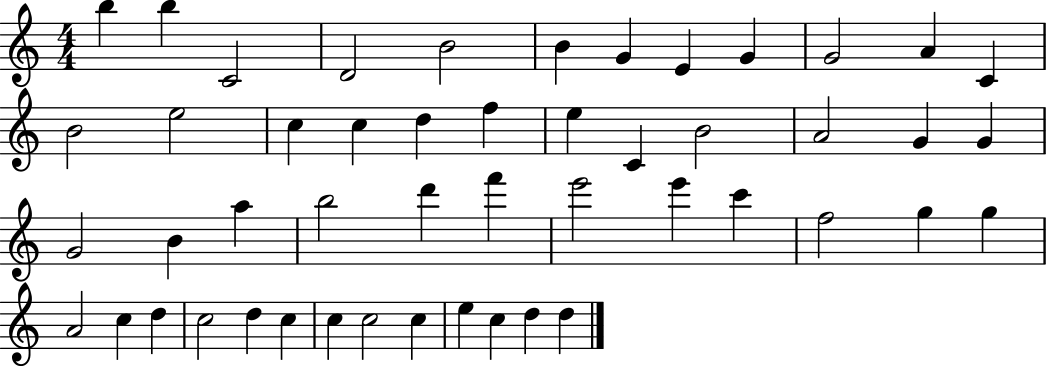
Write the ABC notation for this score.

X:1
T:
M:4/4
L:1/8
K:C
b2 b2 C4 | D4 B4 | B2 G2 E2 G2 | G4 A2 C2 |
B4 e4 | c2 c2 d2 f2 | e2 C2 B4 | A4 G2 G2 |
G4 B2 a2 | b4 d'2 f'2 | e'4 e'2 c'2 | f4 g2 g2 |
A4 c2 d2 | c4 d2 c2 | c2 c4 c2 | e2 c2 d2 d2 |]